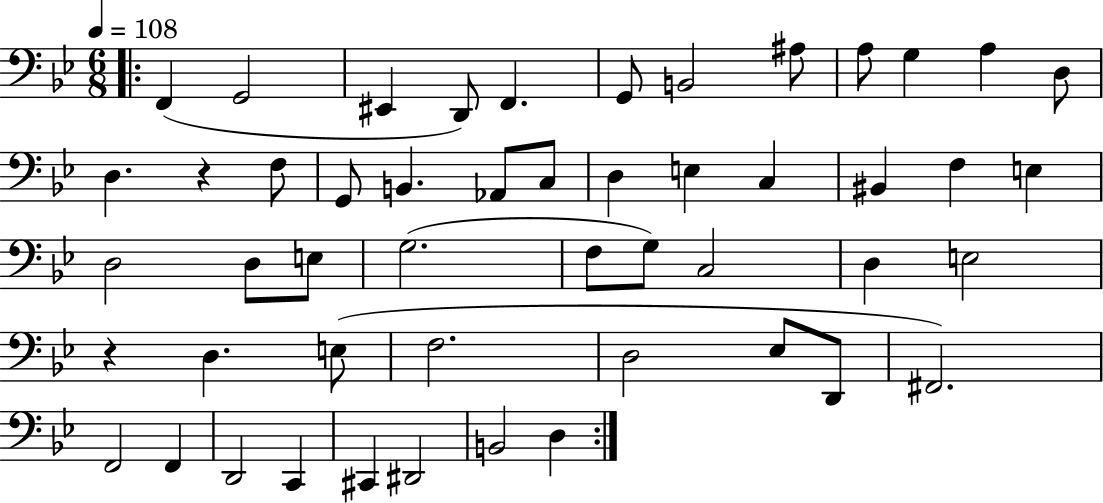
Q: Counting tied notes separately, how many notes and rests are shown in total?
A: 50